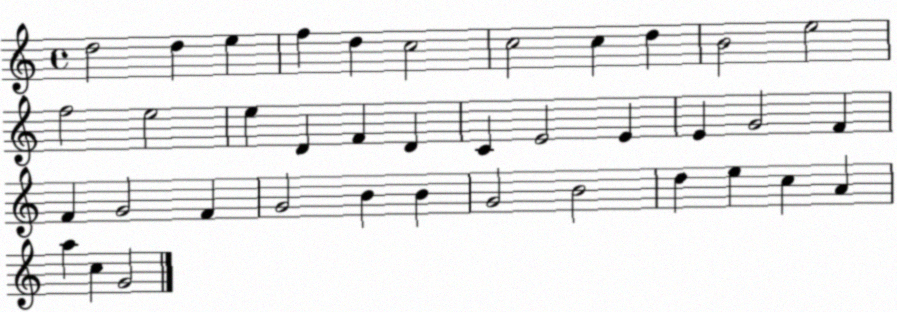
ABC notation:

X:1
T:
M:C
L:1/8
K:C
d4 d2 e2 | f2 d2 c4 | c4 c2 d2 | B4 e4 |
f4 e4 | e2 D2 F2 D2 | C2 E4 E2 | E2 G4 F2 |
F2 G4 F2 | G4 B2 B2 | G4 B4 | d2 e2 c2 A2 |
a2 c2 G4 |]